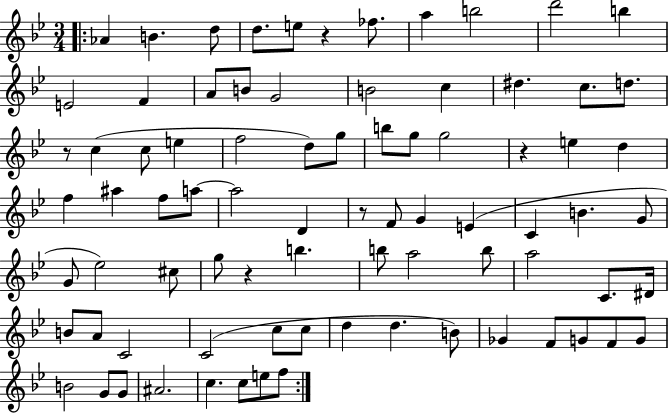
{
  \clef treble
  \numericTimeSignature
  \time 3/4
  \key bes \major
  \repeat volta 2 { \bar ".|:" aes'4 b'4. d''8 | d''8. e''8 r4 fes''8. | a''4 b''2 | d'''2 b''4 | \break e'2 f'4 | a'8 b'8 g'2 | b'2 c''4 | dis''4. c''8. d''8. | \break r8 c''4( c''8 e''4 | f''2 d''8) g''8 | b''8 g''8 g''2 | r4 e''4 d''4 | \break f''4 ais''4 f''8 a''8~ | a''2 d'4 | r8 f'8 g'4 e'4( | c'4 b'4. g'8 | \break g'8 ees''2) cis''8 | g''8 r4 b''4. | b''8 a''2 b''8 | a''2 c'8. dis'16 | \break b'8 a'8 c'2 | c'2( c''8 c''8 | d''4 d''4. b'8) | ges'4 f'8 g'8 f'8 g'8 | \break b'2 g'8 g'8 | ais'2. | c''4. c''8 e''8 f''8 | }
}